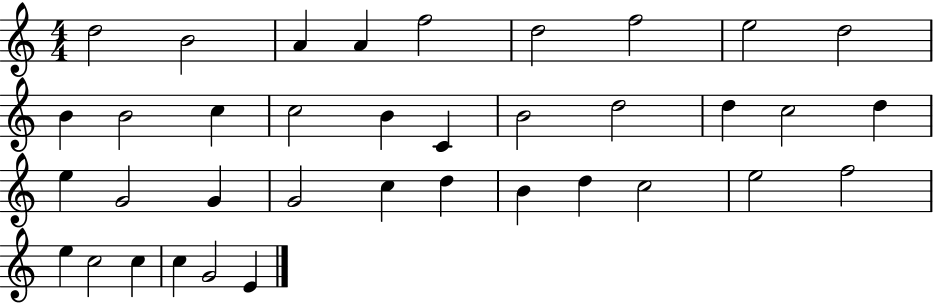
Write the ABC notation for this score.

X:1
T:
M:4/4
L:1/8
K:C
d4 B4 | A2 A2 f4 | d4 f4 | e4 d4 |
B2 B4 c2 | c4 B2 C2 | B4 d4 | d2 c4 d2 |
e2 G4 G2 | G4 c2 d2 | B2 d2 c4 | e4 f4 |
e2 c4 c2 | c2 G4 E2 |]